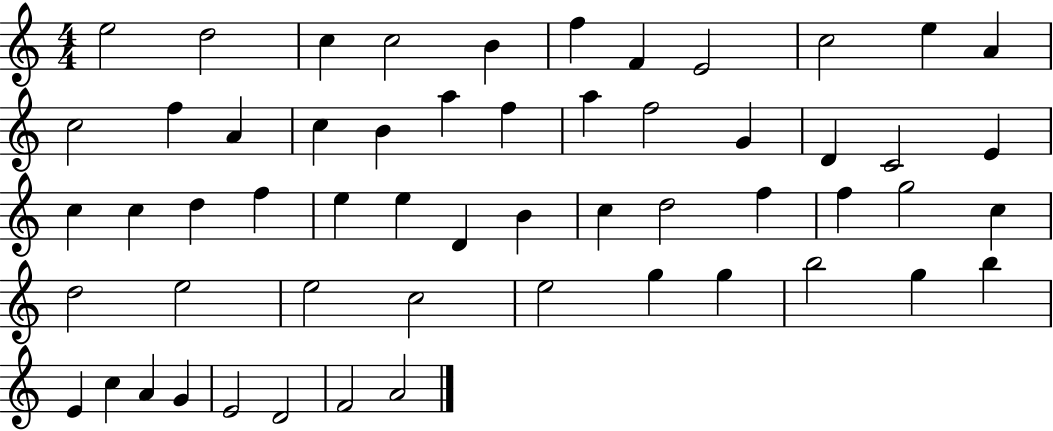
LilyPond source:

{
  \clef treble
  \numericTimeSignature
  \time 4/4
  \key c \major
  e''2 d''2 | c''4 c''2 b'4 | f''4 f'4 e'2 | c''2 e''4 a'4 | \break c''2 f''4 a'4 | c''4 b'4 a''4 f''4 | a''4 f''2 g'4 | d'4 c'2 e'4 | \break c''4 c''4 d''4 f''4 | e''4 e''4 d'4 b'4 | c''4 d''2 f''4 | f''4 g''2 c''4 | \break d''2 e''2 | e''2 c''2 | e''2 g''4 g''4 | b''2 g''4 b''4 | \break e'4 c''4 a'4 g'4 | e'2 d'2 | f'2 a'2 | \bar "|."
}